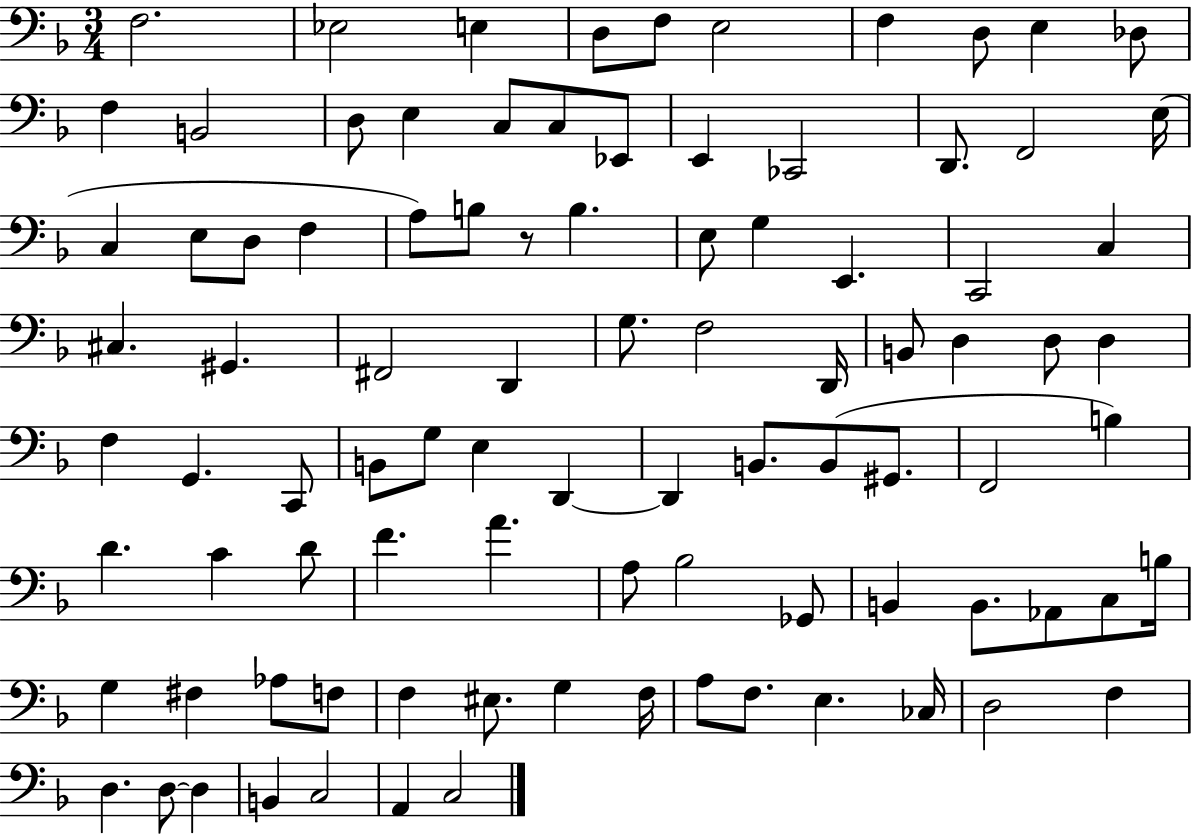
F3/h. Eb3/h E3/q D3/e F3/e E3/h F3/q D3/e E3/q Db3/e F3/q B2/h D3/e E3/q C3/e C3/e Eb2/e E2/q Cb2/h D2/e. F2/h E3/s C3/q E3/e D3/e F3/q A3/e B3/e R/e B3/q. E3/e G3/q E2/q. C2/h C3/q C#3/q. G#2/q. F#2/h D2/q G3/e. F3/h D2/s B2/e D3/q D3/e D3/q F3/q G2/q. C2/e B2/e G3/e E3/q D2/q D2/q B2/e. B2/e G#2/e. F2/h B3/q D4/q. C4/q D4/e F4/q. A4/q. A3/e Bb3/h Gb2/e B2/q B2/e. Ab2/e C3/e B3/s G3/q F#3/q Ab3/e F3/e F3/q E#3/e. G3/q F3/s A3/e F3/e. E3/q. Cb3/s D3/h F3/q D3/q. D3/e D3/q B2/q C3/h A2/q C3/h